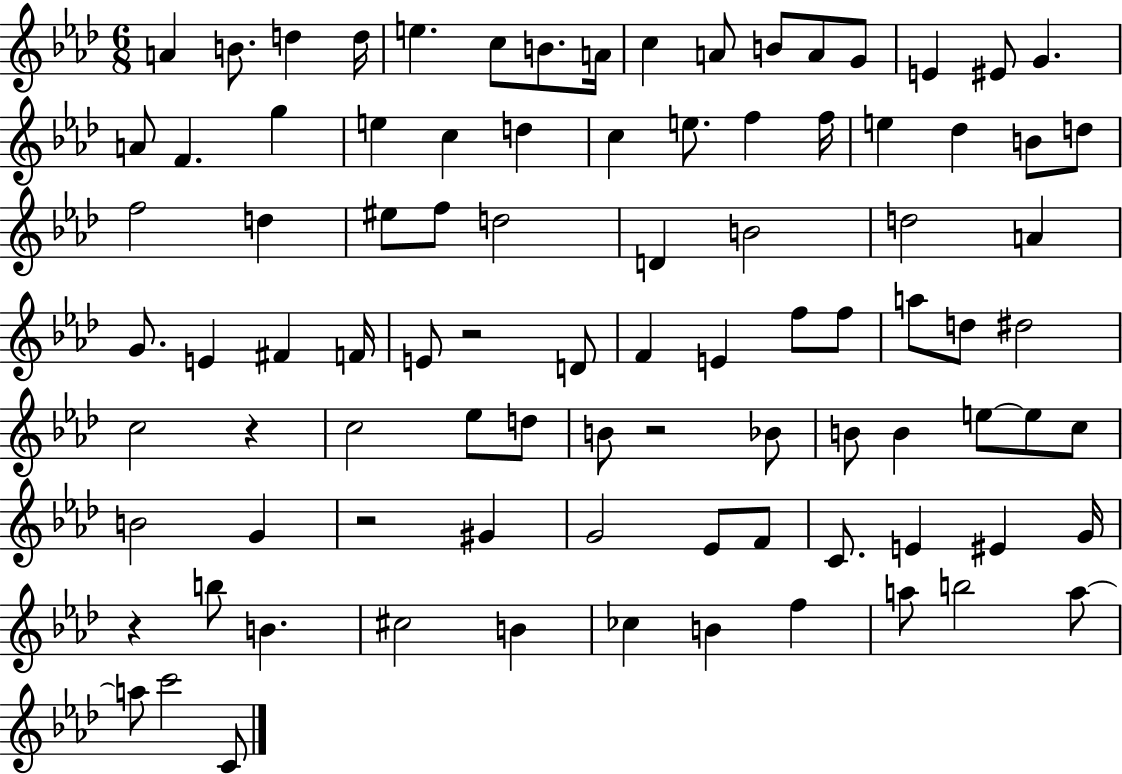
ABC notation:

X:1
T:
M:6/8
L:1/8
K:Ab
=A2 =B3/2 =d2 =d/2 | =e3 c =B3/2 =A/2 | c2 =A =B =A G | =E2 ^E G3 |
=A F3 g2 | =e2 c2 =d2 | c2 =e3/2 f2 f/2 | =e2 d2 =B =d |
f4 =d2 | ^e f =d4 | =D2 =B4 | =d4 =A2 |
G3/2 =E2 ^F2 =F/2 | =E z4 =D | F2 =E2 f f | =a =d ^d4 |
c4 z2 | c4 e =d | =B z4 _B | =B =B2 =e- =e c |
=B4 G2 | z4 ^G2 | G4 E F | C3/2 =E2 ^E2 G/2 |
z2 =b =B3 | ^c4 =B2 | _c2 =B2 f2 | =a =b4 =a- |
=a c'4 C |]